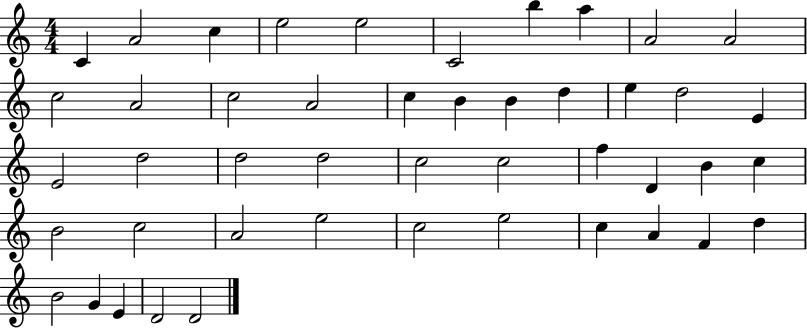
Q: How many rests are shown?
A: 0